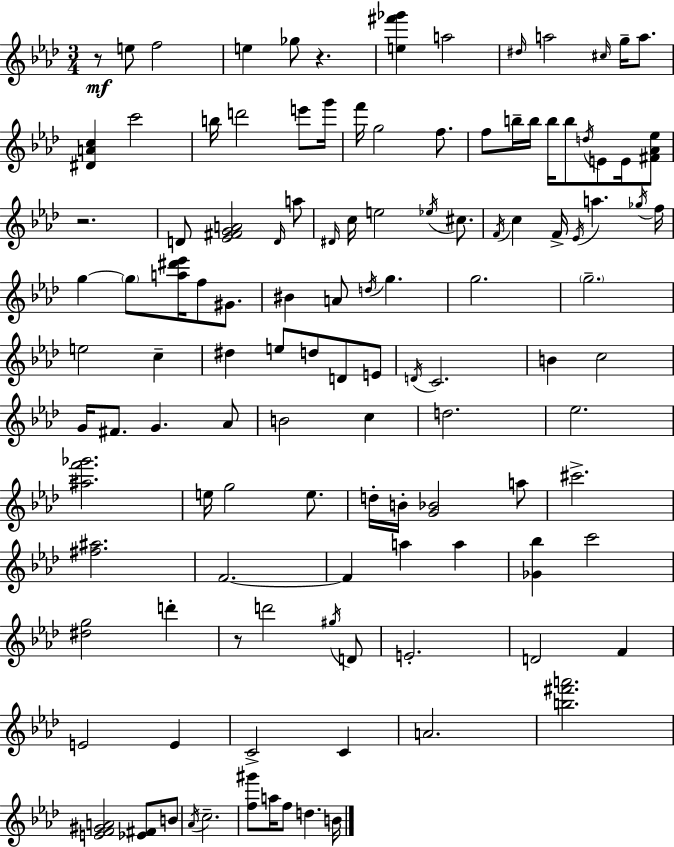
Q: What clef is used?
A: treble